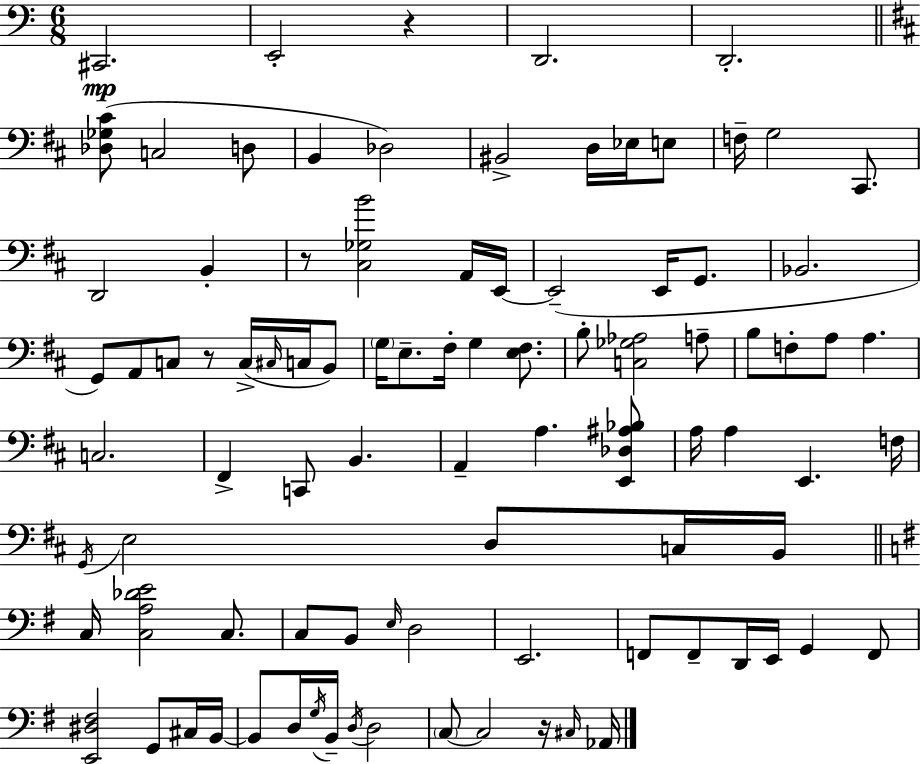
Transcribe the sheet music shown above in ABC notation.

X:1
T:
M:6/8
L:1/8
K:C clef=bass
!mp!^C,,6 | .E,,4 z2 | D,,6 | .D,,6 ||
K:Bm clef=bass
([_D,_G,C] =C,4 =D, | B,,2 _D,4) | !accent!^B,,4 D,/2 _E,/2 =E, | !tenuto!=F,/2 G,4 C,,3/2 |
D,,4 .B,,2 | z [C,_G,B]4 A,,/2 E,,/2- | (!tenuto!E,,4 E,,/2 G,,3/2 | _B,,6 |
G,,) A,, =C, z (!accent!=C,/2 {^C,/2} =C,/2 B,,) | G,/2 !tenuto!E,3/2 .F,/2 G,2 [E,F,]3/2 | .B, [=C,_G,_A,]4 !tenuto!=A, | B, .=F, A, A,3 |
=C,6 | !accent!F,,2 =C,, B,,3 | !tenuto!A,,2 A,3 [E,,_D,^A,_B,] | A,/2 A,2 E,,3 =F,/2 |
{/G,,/2} E,4 D, =C,/2 B,,/2 ||
K:G clef=bass
C,/2 [C,A,_DE]4 C,3/2 | C, B,, {E,/2} D,4 | E,,6 | =F,, !tenuto!=F,, D,,/2 E,,/2 G,,2 =F,, |
[E,,^D,F,]4 G,, ^C,/2 B,,/2- | B,, D,/2 {/G,/2} !tenuto!B,,/2 {/D,/2} D,4 | C,- C,4 z/2 {^C,/2} _A,,/2 |]